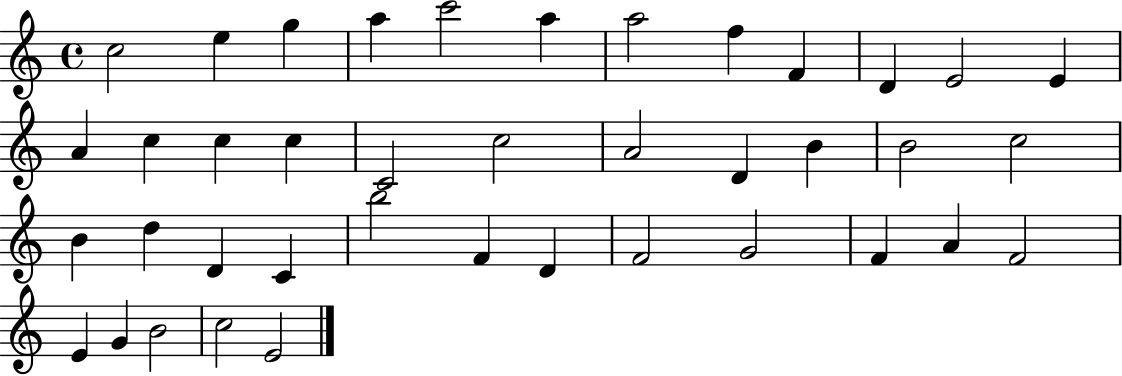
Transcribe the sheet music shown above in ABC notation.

X:1
T:
M:C
L:1/8
K:C
c4 e2 g2 | a2 c'4 a2 | a4 f2 F2 | D2 E4 E2 |
A2 c2 c2 c2 | C4 c4 | A4 D2 B2 | B4 c4 |
B2 d2 D2 C2 | b4 F2 D2 | F4 G4 | F2 A2 F4 |
E2 G2 B4 | c4 E4 |]